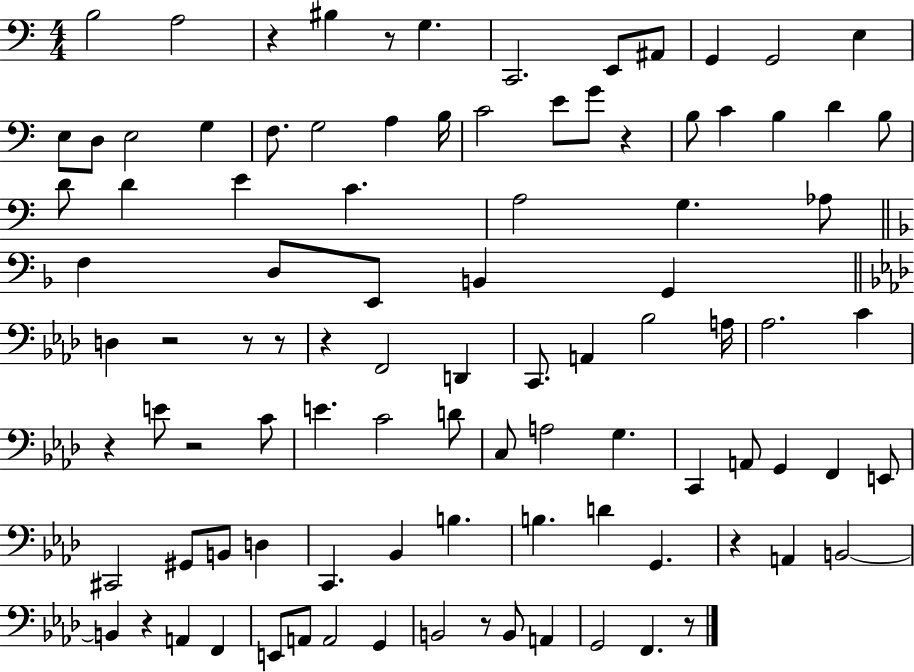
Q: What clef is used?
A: bass